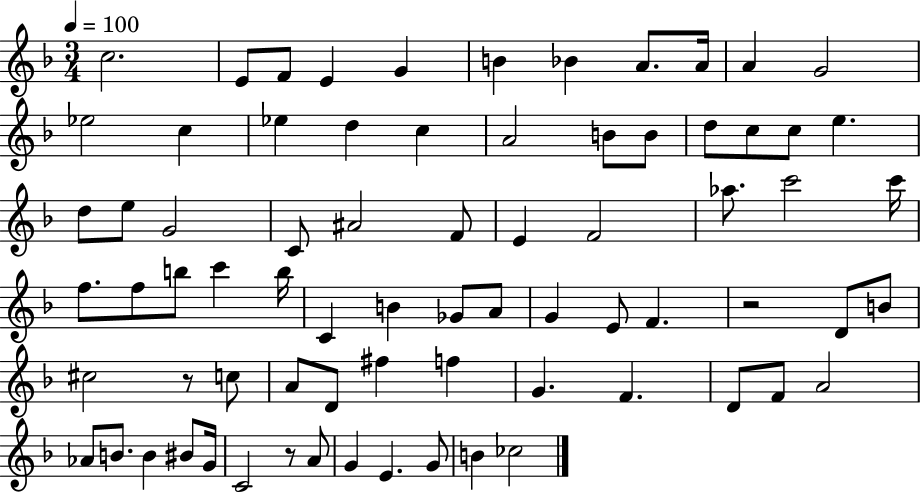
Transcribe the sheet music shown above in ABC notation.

X:1
T:
M:3/4
L:1/8
Q:1/4=100
K:F
c6 | E F E2 G2 | =B2 _B2 A3/2 A/2 | A2 G4 |
_e4 c2 | _e2 d2 c2 | A4 =B =B | d c c e3 |
d e G4 | C ^A4 F | E2 F4 | _a3/2 c'4 c'/2 |
f3/2 f =b c'2 =b/2 | C2 =B2 _G A | G2 E F3 | z4 D =B |
^c4 z =c | A D ^f2 =f2 | G3 F3 | D F A4 |
_A =B3/2 =B2 ^B G/2 | C4 z A | G2 E3 G | =B2 _c4 |]